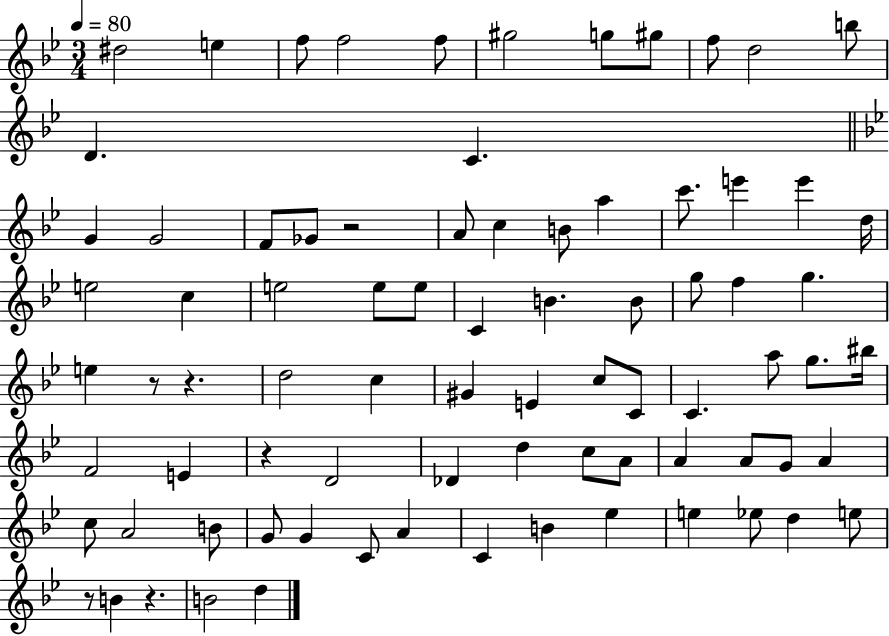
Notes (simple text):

D#5/h E5/q F5/e F5/h F5/e G#5/h G5/e G#5/e F5/e D5/h B5/e D4/q. C4/q. G4/q G4/h F4/e Gb4/e R/h A4/e C5/q B4/e A5/q C6/e. E6/q E6/q D5/s E5/h C5/q E5/h E5/e E5/e C4/q B4/q. B4/e G5/e F5/q G5/q. E5/q R/e R/q. D5/h C5/q G#4/q E4/q C5/e C4/e C4/q. A5/e G5/e. B#5/s F4/h E4/q R/q D4/h Db4/q D5/q C5/e A4/e A4/q A4/e G4/e A4/q C5/e A4/h B4/e G4/e G4/q C4/e A4/q C4/q B4/q Eb5/q E5/q Eb5/e D5/q E5/e R/e B4/q R/q. B4/h D5/q